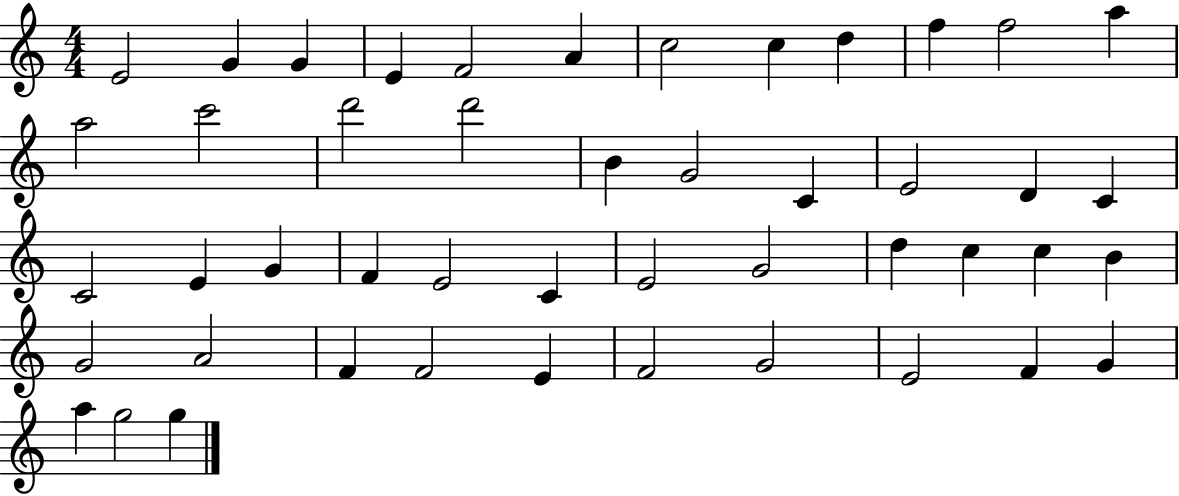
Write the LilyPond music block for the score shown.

{
  \clef treble
  \numericTimeSignature
  \time 4/4
  \key c \major
  e'2 g'4 g'4 | e'4 f'2 a'4 | c''2 c''4 d''4 | f''4 f''2 a''4 | \break a''2 c'''2 | d'''2 d'''2 | b'4 g'2 c'4 | e'2 d'4 c'4 | \break c'2 e'4 g'4 | f'4 e'2 c'4 | e'2 g'2 | d''4 c''4 c''4 b'4 | \break g'2 a'2 | f'4 f'2 e'4 | f'2 g'2 | e'2 f'4 g'4 | \break a''4 g''2 g''4 | \bar "|."
}